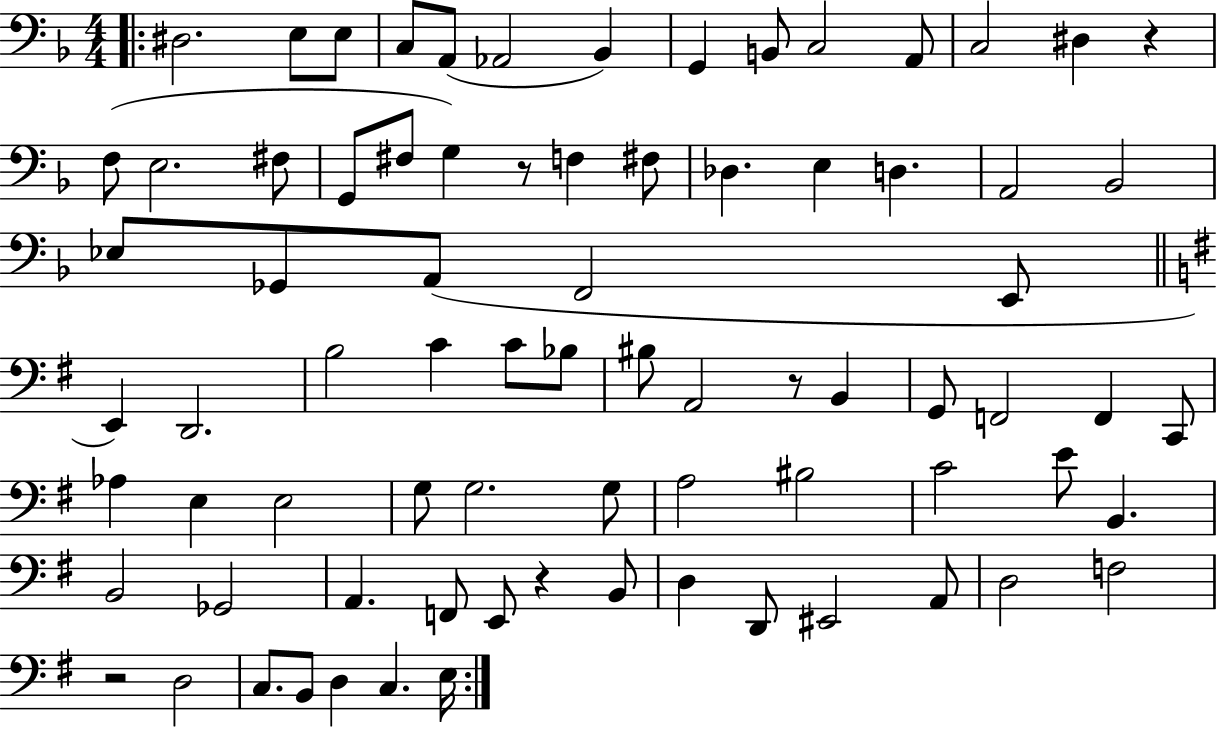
{
  \clef bass
  \numericTimeSignature
  \time 4/4
  \key f \major
  \repeat volta 2 { \bar ".|:" dis2. e8 e8 | c8 a,8( aes,2 bes,4) | g,4 b,8 c2 a,8 | c2 dis4 r4 | \break f8( e2. fis8 | g,8 fis8 g4) r8 f4 fis8 | des4. e4 d4. | a,2 bes,2 | \break ees8 ges,8 a,8( f,2 e,8 | \bar "||" \break \key g \major e,4) d,2. | b2 c'4 c'8 bes8 | bis8 a,2 r8 b,4 | g,8 f,2 f,4 c,8 | \break aes4 e4 e2 | g8 g2. g8 | a2 bis2 | c'2 e'8 b,4. | \break b,2 ges,2 | a,4. f,8 e,8 r4 b,8 | d4 d,8 eis,2 a,8 | d2 f2 | \break r2 d2 | c8. b,8 d4 c4. e16 | }
}